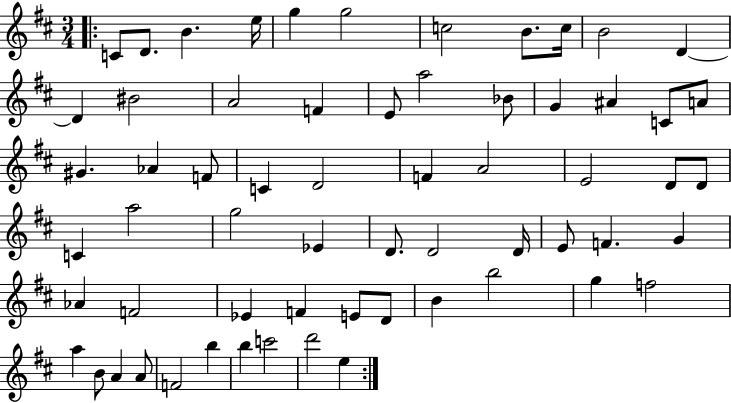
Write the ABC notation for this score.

X:1
T:
M:3/4
L:1/8
K:D
|: =C D3/2 B3 e/2 | g2 g4 | =c4 B3/2 =c/2 | B4 D2- |
D2 ^B4 | A4 =F2 | E a4 _B | G2 ^A2 =C =A |
^G3 _A2 =F | =C2 D4 | =F2 A4 | E4 D D |
=C2 a4 | g4 _E2 | D3/2 D4 D/2 | E =F3 G2 |
_A2 =F4 | _E2 =F2 =E D | B2 b4 | g2 =f4 |
a2 B A2 A | =F4 b2 | b2 =c'4 | d'4 e2 :|